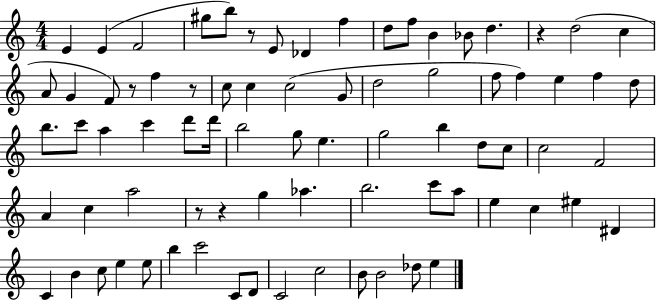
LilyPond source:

{
  \clef treble
  \numericTimeSignature
  \time 4/4
  \key c \major
  e'4 e'4( f'2 | gis''8 b''8) r8 e'8 des'4 f''4 | d''8 f''8 b'4 bes'8 d''4. | r4 d''2( c''4 | \break a'8 g'4 f'8) r8 f''4 r8 | c''8 c''4 c''2( g'8 | d''2 g''2 | f''8 f''4) e''4 f''4 d''8 | \break b''8. c'''8 a''4 c'''4 d'''8 d'''16 | b''2 g''8 e''4. | g''2 b''4 d''8 c''8 | c''2 f'2 | \break a'4 c''4 a''2 | r8 r4 g''4 aes''4. | b''2. c'''8 a''8 | e''4 c''4 eis''4 dis'4 | \break c'4 b'4 c''8 e''4 e''8 | b''4 c'''2 c'8 d'8 | c'2 c''2 | b'8 b'2 des''8 e''4 | \break \bar "|."
}